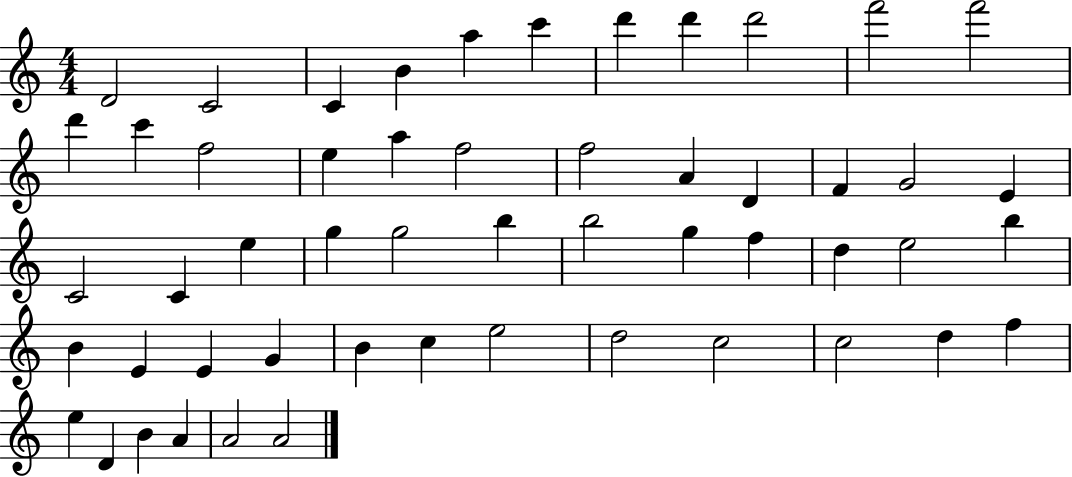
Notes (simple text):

D4/h C4/h C4/q B4/q A5/q C6/q D6/q D6/q D6/h F6/h F6/h D6/q C6/q F5/h E5/q A5/q F5/h F5/h A4/q D4/q F4/q G4/h E4/q C4/h C4/q E5/q G5/q G5/h B5/q B5/h G5/q F5/q D5/q E5/h B5/q B4/q E4/q E4/q G4/q B4/q C5/q E5/h D5/h C5/h C5/h D5/q F5/q E5/q D4/q B4/q A4/q A4/h A4/h